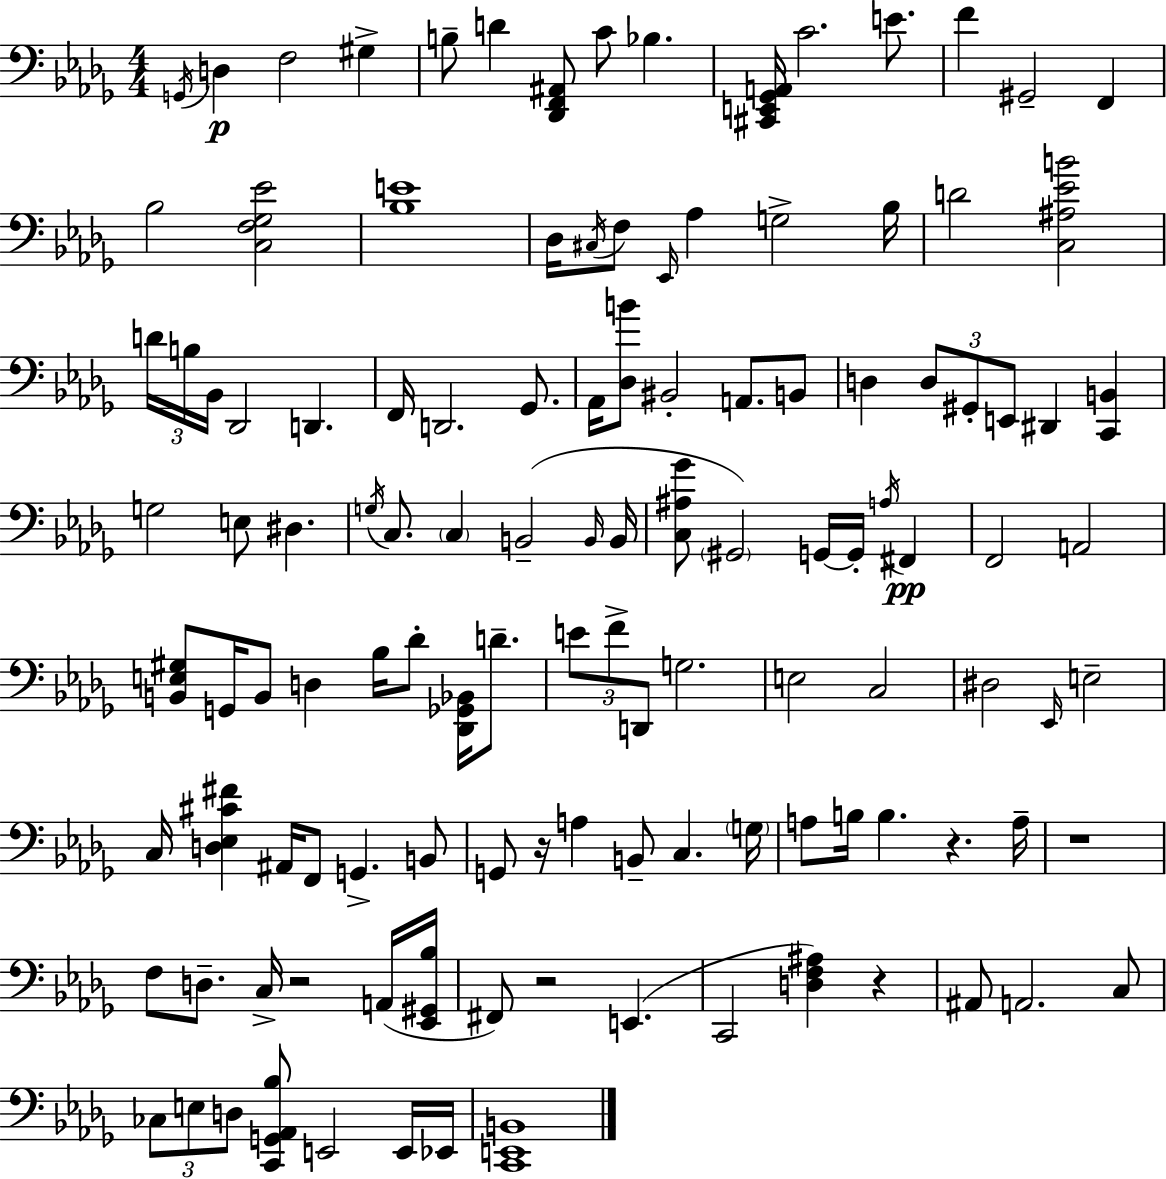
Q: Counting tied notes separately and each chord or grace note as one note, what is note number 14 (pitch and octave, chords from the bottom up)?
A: G#2